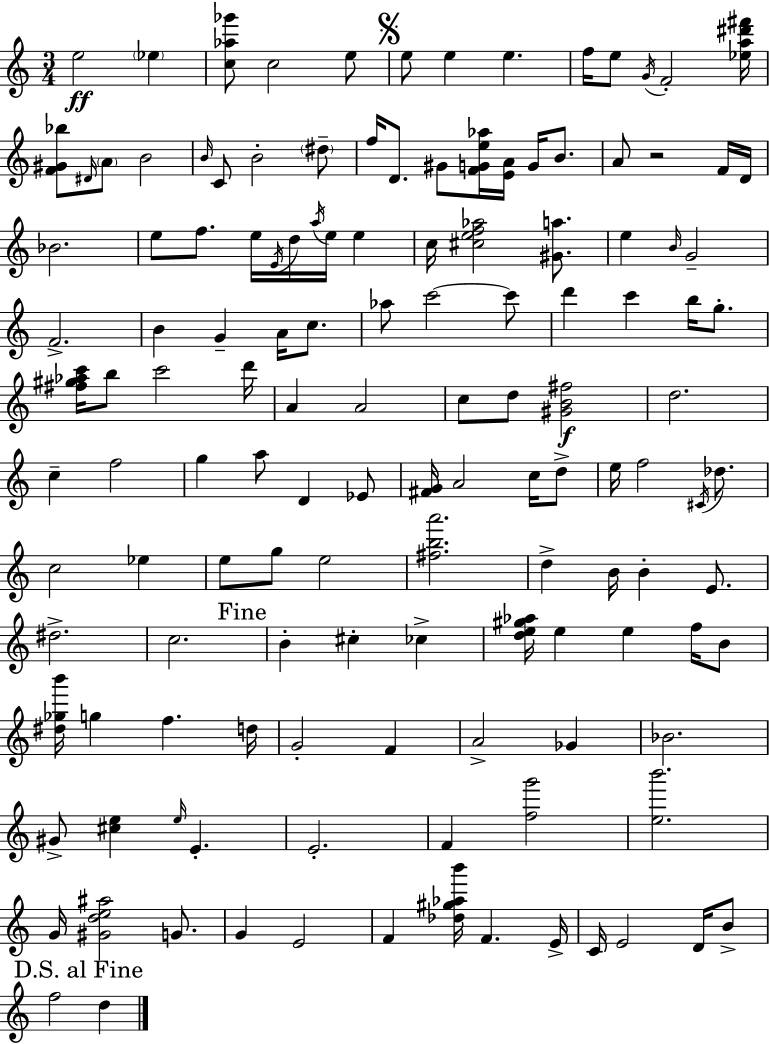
E5/h Eb5/q [C5,Ab5,Gb6]/e C5/h E5/e E5/e E5/q E5/q. F5/s E5/e {G4/s} F4/h [Eb5,A5,D#6,F#6]/s [F4,G#4,Bb5]/e {D#4/s} A4/e B4/h {B4/s} C4/e B4/h D#5/e F5/s D4/e. G#4/e [F4,G4,E5,Ab5]/s [E4,A4]/s G4/s B4/e. A4/e R/h F4/s D4/s Bb4/h. E5/e F5/e. E5/s {E4/s} D5/s {A5/s} E5/s E5/q C5/s [C#5,E5,F5,Ab5]/h [G#4,A5]/e. E5/q {B4/s} G4/h F4/h. B4/q G4/q A4/s C5/e. Ab5/e C6/h C6/e D6/q C6/q B5/s G5/e. [F#5,G#5,Ab5,C6]/s B5/e C6/h D6/s A4/q A4/h C5/e D5/e [G#4,B4,F#5]/h D5/h. C5/q F5/h G5/q A5/e D4/q Eb4/e [F#4,G4]/s A4/h C5/s D5/e E5/s F5/h {C#4/s} Db5/e. C5/h Eb5/q E5/e G5/e E5/h [F#5,B5,A6]/h. D5/q B4/s B4/q E4/e. D#5/h. C5/h. B4/q C#5/q Cb5/q [D5,E5,G#5,Ab5]/s E5/q E5/q F5/s B4/e [D#5,Gb5,B6]/s G5/q F5/q. D5/s G4/h F4/q A4/h Gb4/q Bb4/h. G#4/e [C#5,E5]/q {E5/s} E4/q. E4/h. F4/q [F5,G6]/h [E5,B6]/h. G4/s [G#4,D5,E5,A#5]/h G4/e. G4/q E4/h F4/q [Db5,G#5,Ab5,B6]/s F4/q. E4/s C4/s E4/h D4/s B4/e F5/h D5/q